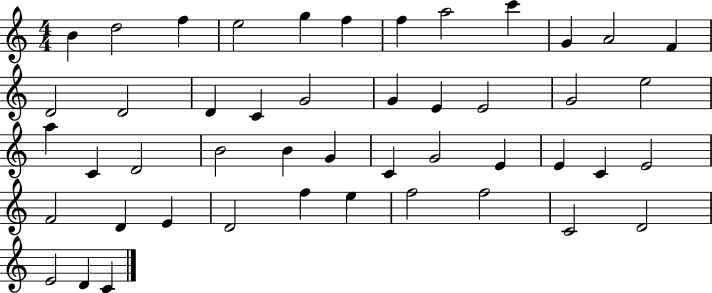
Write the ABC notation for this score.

X:1
T:
M:4/4
L:1/8
K:C
B2 d4 f2 | e4 g2 f2 | f2 a4 c'2 | G2 A4 F2 |
D4 D4 | D2 C2 G4 | G2 E2 E4 | G4 e4 |
a2 C2 D4 | B4 B2 G2 | C2 G4 E2 | E2 C2 E4 |
F4 D2 E2 | D4 f2 e2 | f4 f4 | C4 D4 |
E4 D2 C2 |]